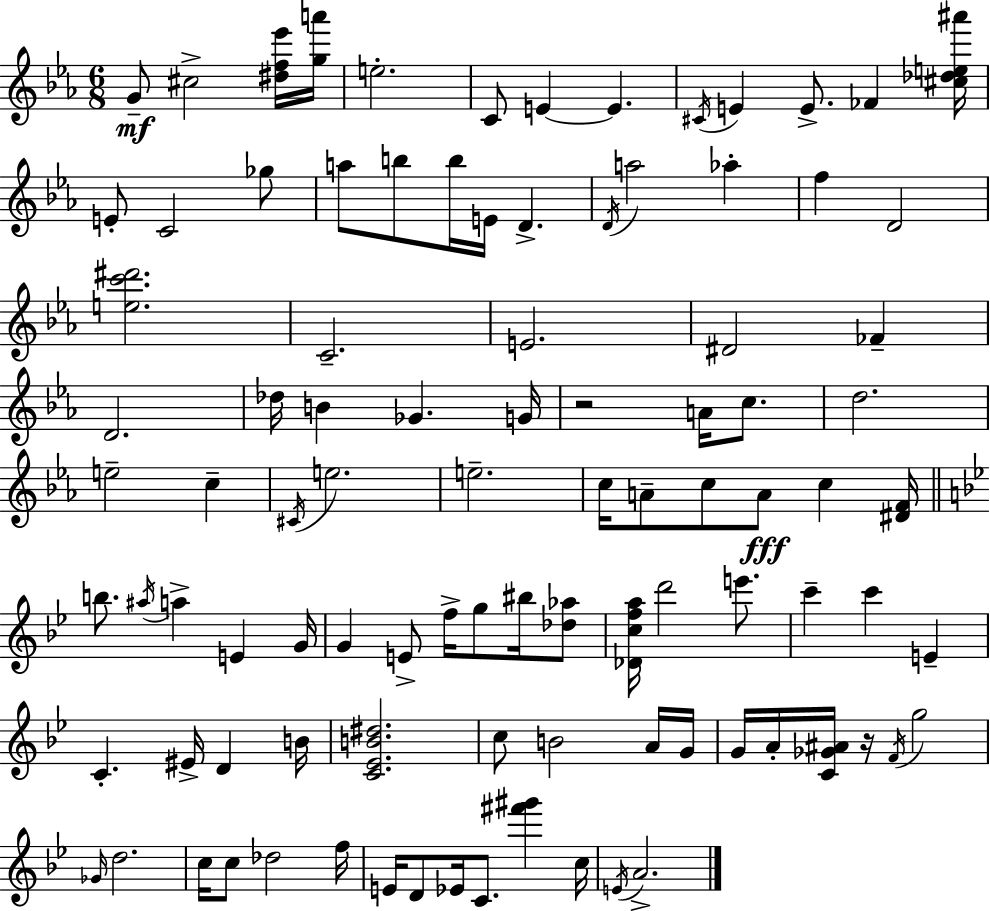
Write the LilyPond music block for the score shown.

{
  \clef treble
  \numericTimeSignature
  \time 6/8
  \key ees \major
  g'8--\mf cis''2-> <dis'' f'' ees'''>16 <g'' a'''>16 | e''2.-. | c'8 e'4~ e'4. | \acciaccatura { cis'16 } e'4 e'8.-> fes'4 <cis'' des'' e'' ais'''>16 | \break e'8-. c'2 ges''8 | a''8 b''8 b''16 e'16 d'4.-> | \acciaccatura { d'16 } a''2 aes''4-. | f''4 d'2 | \break <e'' c''' dis'''>2. | c'2.-- | e'2. | dis'2 fes'4-- | \break d'2. | des''16 b'4 ges'4. g'16 | r2 a'16 c''8. | d''2. | \break e''2-- c''4-- | \acciaccatura { cis'16 } e''2. | e''2.-- | c''16 a'8-- c''8 a'8\fff c''4 <dis' f'>16 | \break \bar "||" \break \key g \minor b''8. \acciaccatura { ais''16 } a''4-> e'4 g'16 | g'4 e'8-> f''16-> g''8 bis''16 <des'' aes''>8 | <des' c'' f'' a''>16 d'''2 e'''8. | c'''4-- c'''4 e'4-- | \break c'4.-. eis'16-> d'4 b'16 | <c' ees' b' dis''>2. | c''8 b'2 a'16 g'16 | g'16 a'16-. <c' ges' ais'>16 r16 \acciaccatura { f'16 } g''2 | \break \grace { ges'16 } d''2. | c''16 c''8 des''2 f''16 | e'16 d'8 ees'16 c'8. <fis''' gis'''>4 c''16 | \acciaccatura { e'16 } a'2.-> | \break \bar "|."
}